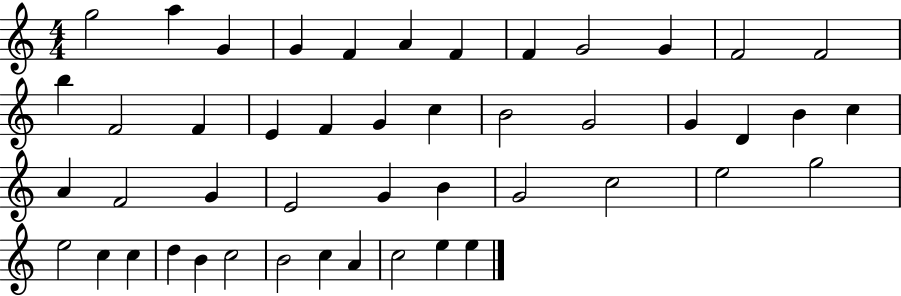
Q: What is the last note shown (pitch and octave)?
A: E5